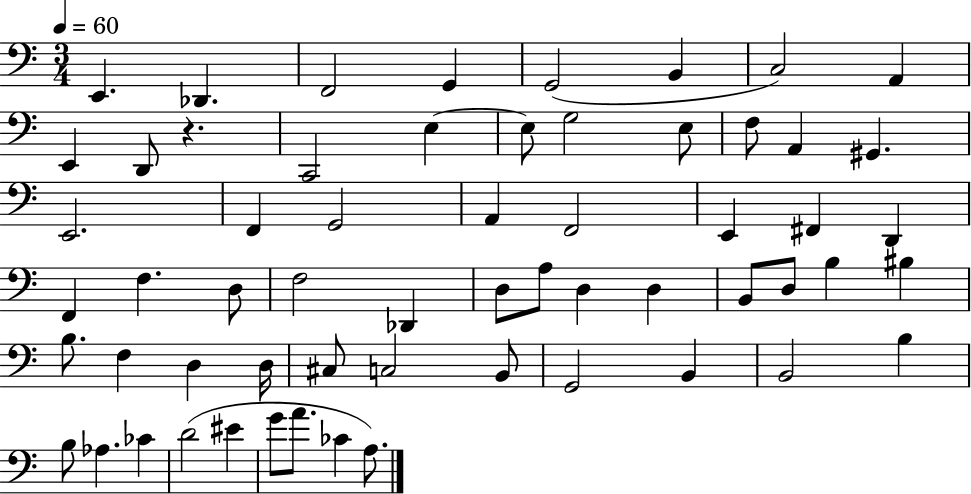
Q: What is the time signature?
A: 3/4